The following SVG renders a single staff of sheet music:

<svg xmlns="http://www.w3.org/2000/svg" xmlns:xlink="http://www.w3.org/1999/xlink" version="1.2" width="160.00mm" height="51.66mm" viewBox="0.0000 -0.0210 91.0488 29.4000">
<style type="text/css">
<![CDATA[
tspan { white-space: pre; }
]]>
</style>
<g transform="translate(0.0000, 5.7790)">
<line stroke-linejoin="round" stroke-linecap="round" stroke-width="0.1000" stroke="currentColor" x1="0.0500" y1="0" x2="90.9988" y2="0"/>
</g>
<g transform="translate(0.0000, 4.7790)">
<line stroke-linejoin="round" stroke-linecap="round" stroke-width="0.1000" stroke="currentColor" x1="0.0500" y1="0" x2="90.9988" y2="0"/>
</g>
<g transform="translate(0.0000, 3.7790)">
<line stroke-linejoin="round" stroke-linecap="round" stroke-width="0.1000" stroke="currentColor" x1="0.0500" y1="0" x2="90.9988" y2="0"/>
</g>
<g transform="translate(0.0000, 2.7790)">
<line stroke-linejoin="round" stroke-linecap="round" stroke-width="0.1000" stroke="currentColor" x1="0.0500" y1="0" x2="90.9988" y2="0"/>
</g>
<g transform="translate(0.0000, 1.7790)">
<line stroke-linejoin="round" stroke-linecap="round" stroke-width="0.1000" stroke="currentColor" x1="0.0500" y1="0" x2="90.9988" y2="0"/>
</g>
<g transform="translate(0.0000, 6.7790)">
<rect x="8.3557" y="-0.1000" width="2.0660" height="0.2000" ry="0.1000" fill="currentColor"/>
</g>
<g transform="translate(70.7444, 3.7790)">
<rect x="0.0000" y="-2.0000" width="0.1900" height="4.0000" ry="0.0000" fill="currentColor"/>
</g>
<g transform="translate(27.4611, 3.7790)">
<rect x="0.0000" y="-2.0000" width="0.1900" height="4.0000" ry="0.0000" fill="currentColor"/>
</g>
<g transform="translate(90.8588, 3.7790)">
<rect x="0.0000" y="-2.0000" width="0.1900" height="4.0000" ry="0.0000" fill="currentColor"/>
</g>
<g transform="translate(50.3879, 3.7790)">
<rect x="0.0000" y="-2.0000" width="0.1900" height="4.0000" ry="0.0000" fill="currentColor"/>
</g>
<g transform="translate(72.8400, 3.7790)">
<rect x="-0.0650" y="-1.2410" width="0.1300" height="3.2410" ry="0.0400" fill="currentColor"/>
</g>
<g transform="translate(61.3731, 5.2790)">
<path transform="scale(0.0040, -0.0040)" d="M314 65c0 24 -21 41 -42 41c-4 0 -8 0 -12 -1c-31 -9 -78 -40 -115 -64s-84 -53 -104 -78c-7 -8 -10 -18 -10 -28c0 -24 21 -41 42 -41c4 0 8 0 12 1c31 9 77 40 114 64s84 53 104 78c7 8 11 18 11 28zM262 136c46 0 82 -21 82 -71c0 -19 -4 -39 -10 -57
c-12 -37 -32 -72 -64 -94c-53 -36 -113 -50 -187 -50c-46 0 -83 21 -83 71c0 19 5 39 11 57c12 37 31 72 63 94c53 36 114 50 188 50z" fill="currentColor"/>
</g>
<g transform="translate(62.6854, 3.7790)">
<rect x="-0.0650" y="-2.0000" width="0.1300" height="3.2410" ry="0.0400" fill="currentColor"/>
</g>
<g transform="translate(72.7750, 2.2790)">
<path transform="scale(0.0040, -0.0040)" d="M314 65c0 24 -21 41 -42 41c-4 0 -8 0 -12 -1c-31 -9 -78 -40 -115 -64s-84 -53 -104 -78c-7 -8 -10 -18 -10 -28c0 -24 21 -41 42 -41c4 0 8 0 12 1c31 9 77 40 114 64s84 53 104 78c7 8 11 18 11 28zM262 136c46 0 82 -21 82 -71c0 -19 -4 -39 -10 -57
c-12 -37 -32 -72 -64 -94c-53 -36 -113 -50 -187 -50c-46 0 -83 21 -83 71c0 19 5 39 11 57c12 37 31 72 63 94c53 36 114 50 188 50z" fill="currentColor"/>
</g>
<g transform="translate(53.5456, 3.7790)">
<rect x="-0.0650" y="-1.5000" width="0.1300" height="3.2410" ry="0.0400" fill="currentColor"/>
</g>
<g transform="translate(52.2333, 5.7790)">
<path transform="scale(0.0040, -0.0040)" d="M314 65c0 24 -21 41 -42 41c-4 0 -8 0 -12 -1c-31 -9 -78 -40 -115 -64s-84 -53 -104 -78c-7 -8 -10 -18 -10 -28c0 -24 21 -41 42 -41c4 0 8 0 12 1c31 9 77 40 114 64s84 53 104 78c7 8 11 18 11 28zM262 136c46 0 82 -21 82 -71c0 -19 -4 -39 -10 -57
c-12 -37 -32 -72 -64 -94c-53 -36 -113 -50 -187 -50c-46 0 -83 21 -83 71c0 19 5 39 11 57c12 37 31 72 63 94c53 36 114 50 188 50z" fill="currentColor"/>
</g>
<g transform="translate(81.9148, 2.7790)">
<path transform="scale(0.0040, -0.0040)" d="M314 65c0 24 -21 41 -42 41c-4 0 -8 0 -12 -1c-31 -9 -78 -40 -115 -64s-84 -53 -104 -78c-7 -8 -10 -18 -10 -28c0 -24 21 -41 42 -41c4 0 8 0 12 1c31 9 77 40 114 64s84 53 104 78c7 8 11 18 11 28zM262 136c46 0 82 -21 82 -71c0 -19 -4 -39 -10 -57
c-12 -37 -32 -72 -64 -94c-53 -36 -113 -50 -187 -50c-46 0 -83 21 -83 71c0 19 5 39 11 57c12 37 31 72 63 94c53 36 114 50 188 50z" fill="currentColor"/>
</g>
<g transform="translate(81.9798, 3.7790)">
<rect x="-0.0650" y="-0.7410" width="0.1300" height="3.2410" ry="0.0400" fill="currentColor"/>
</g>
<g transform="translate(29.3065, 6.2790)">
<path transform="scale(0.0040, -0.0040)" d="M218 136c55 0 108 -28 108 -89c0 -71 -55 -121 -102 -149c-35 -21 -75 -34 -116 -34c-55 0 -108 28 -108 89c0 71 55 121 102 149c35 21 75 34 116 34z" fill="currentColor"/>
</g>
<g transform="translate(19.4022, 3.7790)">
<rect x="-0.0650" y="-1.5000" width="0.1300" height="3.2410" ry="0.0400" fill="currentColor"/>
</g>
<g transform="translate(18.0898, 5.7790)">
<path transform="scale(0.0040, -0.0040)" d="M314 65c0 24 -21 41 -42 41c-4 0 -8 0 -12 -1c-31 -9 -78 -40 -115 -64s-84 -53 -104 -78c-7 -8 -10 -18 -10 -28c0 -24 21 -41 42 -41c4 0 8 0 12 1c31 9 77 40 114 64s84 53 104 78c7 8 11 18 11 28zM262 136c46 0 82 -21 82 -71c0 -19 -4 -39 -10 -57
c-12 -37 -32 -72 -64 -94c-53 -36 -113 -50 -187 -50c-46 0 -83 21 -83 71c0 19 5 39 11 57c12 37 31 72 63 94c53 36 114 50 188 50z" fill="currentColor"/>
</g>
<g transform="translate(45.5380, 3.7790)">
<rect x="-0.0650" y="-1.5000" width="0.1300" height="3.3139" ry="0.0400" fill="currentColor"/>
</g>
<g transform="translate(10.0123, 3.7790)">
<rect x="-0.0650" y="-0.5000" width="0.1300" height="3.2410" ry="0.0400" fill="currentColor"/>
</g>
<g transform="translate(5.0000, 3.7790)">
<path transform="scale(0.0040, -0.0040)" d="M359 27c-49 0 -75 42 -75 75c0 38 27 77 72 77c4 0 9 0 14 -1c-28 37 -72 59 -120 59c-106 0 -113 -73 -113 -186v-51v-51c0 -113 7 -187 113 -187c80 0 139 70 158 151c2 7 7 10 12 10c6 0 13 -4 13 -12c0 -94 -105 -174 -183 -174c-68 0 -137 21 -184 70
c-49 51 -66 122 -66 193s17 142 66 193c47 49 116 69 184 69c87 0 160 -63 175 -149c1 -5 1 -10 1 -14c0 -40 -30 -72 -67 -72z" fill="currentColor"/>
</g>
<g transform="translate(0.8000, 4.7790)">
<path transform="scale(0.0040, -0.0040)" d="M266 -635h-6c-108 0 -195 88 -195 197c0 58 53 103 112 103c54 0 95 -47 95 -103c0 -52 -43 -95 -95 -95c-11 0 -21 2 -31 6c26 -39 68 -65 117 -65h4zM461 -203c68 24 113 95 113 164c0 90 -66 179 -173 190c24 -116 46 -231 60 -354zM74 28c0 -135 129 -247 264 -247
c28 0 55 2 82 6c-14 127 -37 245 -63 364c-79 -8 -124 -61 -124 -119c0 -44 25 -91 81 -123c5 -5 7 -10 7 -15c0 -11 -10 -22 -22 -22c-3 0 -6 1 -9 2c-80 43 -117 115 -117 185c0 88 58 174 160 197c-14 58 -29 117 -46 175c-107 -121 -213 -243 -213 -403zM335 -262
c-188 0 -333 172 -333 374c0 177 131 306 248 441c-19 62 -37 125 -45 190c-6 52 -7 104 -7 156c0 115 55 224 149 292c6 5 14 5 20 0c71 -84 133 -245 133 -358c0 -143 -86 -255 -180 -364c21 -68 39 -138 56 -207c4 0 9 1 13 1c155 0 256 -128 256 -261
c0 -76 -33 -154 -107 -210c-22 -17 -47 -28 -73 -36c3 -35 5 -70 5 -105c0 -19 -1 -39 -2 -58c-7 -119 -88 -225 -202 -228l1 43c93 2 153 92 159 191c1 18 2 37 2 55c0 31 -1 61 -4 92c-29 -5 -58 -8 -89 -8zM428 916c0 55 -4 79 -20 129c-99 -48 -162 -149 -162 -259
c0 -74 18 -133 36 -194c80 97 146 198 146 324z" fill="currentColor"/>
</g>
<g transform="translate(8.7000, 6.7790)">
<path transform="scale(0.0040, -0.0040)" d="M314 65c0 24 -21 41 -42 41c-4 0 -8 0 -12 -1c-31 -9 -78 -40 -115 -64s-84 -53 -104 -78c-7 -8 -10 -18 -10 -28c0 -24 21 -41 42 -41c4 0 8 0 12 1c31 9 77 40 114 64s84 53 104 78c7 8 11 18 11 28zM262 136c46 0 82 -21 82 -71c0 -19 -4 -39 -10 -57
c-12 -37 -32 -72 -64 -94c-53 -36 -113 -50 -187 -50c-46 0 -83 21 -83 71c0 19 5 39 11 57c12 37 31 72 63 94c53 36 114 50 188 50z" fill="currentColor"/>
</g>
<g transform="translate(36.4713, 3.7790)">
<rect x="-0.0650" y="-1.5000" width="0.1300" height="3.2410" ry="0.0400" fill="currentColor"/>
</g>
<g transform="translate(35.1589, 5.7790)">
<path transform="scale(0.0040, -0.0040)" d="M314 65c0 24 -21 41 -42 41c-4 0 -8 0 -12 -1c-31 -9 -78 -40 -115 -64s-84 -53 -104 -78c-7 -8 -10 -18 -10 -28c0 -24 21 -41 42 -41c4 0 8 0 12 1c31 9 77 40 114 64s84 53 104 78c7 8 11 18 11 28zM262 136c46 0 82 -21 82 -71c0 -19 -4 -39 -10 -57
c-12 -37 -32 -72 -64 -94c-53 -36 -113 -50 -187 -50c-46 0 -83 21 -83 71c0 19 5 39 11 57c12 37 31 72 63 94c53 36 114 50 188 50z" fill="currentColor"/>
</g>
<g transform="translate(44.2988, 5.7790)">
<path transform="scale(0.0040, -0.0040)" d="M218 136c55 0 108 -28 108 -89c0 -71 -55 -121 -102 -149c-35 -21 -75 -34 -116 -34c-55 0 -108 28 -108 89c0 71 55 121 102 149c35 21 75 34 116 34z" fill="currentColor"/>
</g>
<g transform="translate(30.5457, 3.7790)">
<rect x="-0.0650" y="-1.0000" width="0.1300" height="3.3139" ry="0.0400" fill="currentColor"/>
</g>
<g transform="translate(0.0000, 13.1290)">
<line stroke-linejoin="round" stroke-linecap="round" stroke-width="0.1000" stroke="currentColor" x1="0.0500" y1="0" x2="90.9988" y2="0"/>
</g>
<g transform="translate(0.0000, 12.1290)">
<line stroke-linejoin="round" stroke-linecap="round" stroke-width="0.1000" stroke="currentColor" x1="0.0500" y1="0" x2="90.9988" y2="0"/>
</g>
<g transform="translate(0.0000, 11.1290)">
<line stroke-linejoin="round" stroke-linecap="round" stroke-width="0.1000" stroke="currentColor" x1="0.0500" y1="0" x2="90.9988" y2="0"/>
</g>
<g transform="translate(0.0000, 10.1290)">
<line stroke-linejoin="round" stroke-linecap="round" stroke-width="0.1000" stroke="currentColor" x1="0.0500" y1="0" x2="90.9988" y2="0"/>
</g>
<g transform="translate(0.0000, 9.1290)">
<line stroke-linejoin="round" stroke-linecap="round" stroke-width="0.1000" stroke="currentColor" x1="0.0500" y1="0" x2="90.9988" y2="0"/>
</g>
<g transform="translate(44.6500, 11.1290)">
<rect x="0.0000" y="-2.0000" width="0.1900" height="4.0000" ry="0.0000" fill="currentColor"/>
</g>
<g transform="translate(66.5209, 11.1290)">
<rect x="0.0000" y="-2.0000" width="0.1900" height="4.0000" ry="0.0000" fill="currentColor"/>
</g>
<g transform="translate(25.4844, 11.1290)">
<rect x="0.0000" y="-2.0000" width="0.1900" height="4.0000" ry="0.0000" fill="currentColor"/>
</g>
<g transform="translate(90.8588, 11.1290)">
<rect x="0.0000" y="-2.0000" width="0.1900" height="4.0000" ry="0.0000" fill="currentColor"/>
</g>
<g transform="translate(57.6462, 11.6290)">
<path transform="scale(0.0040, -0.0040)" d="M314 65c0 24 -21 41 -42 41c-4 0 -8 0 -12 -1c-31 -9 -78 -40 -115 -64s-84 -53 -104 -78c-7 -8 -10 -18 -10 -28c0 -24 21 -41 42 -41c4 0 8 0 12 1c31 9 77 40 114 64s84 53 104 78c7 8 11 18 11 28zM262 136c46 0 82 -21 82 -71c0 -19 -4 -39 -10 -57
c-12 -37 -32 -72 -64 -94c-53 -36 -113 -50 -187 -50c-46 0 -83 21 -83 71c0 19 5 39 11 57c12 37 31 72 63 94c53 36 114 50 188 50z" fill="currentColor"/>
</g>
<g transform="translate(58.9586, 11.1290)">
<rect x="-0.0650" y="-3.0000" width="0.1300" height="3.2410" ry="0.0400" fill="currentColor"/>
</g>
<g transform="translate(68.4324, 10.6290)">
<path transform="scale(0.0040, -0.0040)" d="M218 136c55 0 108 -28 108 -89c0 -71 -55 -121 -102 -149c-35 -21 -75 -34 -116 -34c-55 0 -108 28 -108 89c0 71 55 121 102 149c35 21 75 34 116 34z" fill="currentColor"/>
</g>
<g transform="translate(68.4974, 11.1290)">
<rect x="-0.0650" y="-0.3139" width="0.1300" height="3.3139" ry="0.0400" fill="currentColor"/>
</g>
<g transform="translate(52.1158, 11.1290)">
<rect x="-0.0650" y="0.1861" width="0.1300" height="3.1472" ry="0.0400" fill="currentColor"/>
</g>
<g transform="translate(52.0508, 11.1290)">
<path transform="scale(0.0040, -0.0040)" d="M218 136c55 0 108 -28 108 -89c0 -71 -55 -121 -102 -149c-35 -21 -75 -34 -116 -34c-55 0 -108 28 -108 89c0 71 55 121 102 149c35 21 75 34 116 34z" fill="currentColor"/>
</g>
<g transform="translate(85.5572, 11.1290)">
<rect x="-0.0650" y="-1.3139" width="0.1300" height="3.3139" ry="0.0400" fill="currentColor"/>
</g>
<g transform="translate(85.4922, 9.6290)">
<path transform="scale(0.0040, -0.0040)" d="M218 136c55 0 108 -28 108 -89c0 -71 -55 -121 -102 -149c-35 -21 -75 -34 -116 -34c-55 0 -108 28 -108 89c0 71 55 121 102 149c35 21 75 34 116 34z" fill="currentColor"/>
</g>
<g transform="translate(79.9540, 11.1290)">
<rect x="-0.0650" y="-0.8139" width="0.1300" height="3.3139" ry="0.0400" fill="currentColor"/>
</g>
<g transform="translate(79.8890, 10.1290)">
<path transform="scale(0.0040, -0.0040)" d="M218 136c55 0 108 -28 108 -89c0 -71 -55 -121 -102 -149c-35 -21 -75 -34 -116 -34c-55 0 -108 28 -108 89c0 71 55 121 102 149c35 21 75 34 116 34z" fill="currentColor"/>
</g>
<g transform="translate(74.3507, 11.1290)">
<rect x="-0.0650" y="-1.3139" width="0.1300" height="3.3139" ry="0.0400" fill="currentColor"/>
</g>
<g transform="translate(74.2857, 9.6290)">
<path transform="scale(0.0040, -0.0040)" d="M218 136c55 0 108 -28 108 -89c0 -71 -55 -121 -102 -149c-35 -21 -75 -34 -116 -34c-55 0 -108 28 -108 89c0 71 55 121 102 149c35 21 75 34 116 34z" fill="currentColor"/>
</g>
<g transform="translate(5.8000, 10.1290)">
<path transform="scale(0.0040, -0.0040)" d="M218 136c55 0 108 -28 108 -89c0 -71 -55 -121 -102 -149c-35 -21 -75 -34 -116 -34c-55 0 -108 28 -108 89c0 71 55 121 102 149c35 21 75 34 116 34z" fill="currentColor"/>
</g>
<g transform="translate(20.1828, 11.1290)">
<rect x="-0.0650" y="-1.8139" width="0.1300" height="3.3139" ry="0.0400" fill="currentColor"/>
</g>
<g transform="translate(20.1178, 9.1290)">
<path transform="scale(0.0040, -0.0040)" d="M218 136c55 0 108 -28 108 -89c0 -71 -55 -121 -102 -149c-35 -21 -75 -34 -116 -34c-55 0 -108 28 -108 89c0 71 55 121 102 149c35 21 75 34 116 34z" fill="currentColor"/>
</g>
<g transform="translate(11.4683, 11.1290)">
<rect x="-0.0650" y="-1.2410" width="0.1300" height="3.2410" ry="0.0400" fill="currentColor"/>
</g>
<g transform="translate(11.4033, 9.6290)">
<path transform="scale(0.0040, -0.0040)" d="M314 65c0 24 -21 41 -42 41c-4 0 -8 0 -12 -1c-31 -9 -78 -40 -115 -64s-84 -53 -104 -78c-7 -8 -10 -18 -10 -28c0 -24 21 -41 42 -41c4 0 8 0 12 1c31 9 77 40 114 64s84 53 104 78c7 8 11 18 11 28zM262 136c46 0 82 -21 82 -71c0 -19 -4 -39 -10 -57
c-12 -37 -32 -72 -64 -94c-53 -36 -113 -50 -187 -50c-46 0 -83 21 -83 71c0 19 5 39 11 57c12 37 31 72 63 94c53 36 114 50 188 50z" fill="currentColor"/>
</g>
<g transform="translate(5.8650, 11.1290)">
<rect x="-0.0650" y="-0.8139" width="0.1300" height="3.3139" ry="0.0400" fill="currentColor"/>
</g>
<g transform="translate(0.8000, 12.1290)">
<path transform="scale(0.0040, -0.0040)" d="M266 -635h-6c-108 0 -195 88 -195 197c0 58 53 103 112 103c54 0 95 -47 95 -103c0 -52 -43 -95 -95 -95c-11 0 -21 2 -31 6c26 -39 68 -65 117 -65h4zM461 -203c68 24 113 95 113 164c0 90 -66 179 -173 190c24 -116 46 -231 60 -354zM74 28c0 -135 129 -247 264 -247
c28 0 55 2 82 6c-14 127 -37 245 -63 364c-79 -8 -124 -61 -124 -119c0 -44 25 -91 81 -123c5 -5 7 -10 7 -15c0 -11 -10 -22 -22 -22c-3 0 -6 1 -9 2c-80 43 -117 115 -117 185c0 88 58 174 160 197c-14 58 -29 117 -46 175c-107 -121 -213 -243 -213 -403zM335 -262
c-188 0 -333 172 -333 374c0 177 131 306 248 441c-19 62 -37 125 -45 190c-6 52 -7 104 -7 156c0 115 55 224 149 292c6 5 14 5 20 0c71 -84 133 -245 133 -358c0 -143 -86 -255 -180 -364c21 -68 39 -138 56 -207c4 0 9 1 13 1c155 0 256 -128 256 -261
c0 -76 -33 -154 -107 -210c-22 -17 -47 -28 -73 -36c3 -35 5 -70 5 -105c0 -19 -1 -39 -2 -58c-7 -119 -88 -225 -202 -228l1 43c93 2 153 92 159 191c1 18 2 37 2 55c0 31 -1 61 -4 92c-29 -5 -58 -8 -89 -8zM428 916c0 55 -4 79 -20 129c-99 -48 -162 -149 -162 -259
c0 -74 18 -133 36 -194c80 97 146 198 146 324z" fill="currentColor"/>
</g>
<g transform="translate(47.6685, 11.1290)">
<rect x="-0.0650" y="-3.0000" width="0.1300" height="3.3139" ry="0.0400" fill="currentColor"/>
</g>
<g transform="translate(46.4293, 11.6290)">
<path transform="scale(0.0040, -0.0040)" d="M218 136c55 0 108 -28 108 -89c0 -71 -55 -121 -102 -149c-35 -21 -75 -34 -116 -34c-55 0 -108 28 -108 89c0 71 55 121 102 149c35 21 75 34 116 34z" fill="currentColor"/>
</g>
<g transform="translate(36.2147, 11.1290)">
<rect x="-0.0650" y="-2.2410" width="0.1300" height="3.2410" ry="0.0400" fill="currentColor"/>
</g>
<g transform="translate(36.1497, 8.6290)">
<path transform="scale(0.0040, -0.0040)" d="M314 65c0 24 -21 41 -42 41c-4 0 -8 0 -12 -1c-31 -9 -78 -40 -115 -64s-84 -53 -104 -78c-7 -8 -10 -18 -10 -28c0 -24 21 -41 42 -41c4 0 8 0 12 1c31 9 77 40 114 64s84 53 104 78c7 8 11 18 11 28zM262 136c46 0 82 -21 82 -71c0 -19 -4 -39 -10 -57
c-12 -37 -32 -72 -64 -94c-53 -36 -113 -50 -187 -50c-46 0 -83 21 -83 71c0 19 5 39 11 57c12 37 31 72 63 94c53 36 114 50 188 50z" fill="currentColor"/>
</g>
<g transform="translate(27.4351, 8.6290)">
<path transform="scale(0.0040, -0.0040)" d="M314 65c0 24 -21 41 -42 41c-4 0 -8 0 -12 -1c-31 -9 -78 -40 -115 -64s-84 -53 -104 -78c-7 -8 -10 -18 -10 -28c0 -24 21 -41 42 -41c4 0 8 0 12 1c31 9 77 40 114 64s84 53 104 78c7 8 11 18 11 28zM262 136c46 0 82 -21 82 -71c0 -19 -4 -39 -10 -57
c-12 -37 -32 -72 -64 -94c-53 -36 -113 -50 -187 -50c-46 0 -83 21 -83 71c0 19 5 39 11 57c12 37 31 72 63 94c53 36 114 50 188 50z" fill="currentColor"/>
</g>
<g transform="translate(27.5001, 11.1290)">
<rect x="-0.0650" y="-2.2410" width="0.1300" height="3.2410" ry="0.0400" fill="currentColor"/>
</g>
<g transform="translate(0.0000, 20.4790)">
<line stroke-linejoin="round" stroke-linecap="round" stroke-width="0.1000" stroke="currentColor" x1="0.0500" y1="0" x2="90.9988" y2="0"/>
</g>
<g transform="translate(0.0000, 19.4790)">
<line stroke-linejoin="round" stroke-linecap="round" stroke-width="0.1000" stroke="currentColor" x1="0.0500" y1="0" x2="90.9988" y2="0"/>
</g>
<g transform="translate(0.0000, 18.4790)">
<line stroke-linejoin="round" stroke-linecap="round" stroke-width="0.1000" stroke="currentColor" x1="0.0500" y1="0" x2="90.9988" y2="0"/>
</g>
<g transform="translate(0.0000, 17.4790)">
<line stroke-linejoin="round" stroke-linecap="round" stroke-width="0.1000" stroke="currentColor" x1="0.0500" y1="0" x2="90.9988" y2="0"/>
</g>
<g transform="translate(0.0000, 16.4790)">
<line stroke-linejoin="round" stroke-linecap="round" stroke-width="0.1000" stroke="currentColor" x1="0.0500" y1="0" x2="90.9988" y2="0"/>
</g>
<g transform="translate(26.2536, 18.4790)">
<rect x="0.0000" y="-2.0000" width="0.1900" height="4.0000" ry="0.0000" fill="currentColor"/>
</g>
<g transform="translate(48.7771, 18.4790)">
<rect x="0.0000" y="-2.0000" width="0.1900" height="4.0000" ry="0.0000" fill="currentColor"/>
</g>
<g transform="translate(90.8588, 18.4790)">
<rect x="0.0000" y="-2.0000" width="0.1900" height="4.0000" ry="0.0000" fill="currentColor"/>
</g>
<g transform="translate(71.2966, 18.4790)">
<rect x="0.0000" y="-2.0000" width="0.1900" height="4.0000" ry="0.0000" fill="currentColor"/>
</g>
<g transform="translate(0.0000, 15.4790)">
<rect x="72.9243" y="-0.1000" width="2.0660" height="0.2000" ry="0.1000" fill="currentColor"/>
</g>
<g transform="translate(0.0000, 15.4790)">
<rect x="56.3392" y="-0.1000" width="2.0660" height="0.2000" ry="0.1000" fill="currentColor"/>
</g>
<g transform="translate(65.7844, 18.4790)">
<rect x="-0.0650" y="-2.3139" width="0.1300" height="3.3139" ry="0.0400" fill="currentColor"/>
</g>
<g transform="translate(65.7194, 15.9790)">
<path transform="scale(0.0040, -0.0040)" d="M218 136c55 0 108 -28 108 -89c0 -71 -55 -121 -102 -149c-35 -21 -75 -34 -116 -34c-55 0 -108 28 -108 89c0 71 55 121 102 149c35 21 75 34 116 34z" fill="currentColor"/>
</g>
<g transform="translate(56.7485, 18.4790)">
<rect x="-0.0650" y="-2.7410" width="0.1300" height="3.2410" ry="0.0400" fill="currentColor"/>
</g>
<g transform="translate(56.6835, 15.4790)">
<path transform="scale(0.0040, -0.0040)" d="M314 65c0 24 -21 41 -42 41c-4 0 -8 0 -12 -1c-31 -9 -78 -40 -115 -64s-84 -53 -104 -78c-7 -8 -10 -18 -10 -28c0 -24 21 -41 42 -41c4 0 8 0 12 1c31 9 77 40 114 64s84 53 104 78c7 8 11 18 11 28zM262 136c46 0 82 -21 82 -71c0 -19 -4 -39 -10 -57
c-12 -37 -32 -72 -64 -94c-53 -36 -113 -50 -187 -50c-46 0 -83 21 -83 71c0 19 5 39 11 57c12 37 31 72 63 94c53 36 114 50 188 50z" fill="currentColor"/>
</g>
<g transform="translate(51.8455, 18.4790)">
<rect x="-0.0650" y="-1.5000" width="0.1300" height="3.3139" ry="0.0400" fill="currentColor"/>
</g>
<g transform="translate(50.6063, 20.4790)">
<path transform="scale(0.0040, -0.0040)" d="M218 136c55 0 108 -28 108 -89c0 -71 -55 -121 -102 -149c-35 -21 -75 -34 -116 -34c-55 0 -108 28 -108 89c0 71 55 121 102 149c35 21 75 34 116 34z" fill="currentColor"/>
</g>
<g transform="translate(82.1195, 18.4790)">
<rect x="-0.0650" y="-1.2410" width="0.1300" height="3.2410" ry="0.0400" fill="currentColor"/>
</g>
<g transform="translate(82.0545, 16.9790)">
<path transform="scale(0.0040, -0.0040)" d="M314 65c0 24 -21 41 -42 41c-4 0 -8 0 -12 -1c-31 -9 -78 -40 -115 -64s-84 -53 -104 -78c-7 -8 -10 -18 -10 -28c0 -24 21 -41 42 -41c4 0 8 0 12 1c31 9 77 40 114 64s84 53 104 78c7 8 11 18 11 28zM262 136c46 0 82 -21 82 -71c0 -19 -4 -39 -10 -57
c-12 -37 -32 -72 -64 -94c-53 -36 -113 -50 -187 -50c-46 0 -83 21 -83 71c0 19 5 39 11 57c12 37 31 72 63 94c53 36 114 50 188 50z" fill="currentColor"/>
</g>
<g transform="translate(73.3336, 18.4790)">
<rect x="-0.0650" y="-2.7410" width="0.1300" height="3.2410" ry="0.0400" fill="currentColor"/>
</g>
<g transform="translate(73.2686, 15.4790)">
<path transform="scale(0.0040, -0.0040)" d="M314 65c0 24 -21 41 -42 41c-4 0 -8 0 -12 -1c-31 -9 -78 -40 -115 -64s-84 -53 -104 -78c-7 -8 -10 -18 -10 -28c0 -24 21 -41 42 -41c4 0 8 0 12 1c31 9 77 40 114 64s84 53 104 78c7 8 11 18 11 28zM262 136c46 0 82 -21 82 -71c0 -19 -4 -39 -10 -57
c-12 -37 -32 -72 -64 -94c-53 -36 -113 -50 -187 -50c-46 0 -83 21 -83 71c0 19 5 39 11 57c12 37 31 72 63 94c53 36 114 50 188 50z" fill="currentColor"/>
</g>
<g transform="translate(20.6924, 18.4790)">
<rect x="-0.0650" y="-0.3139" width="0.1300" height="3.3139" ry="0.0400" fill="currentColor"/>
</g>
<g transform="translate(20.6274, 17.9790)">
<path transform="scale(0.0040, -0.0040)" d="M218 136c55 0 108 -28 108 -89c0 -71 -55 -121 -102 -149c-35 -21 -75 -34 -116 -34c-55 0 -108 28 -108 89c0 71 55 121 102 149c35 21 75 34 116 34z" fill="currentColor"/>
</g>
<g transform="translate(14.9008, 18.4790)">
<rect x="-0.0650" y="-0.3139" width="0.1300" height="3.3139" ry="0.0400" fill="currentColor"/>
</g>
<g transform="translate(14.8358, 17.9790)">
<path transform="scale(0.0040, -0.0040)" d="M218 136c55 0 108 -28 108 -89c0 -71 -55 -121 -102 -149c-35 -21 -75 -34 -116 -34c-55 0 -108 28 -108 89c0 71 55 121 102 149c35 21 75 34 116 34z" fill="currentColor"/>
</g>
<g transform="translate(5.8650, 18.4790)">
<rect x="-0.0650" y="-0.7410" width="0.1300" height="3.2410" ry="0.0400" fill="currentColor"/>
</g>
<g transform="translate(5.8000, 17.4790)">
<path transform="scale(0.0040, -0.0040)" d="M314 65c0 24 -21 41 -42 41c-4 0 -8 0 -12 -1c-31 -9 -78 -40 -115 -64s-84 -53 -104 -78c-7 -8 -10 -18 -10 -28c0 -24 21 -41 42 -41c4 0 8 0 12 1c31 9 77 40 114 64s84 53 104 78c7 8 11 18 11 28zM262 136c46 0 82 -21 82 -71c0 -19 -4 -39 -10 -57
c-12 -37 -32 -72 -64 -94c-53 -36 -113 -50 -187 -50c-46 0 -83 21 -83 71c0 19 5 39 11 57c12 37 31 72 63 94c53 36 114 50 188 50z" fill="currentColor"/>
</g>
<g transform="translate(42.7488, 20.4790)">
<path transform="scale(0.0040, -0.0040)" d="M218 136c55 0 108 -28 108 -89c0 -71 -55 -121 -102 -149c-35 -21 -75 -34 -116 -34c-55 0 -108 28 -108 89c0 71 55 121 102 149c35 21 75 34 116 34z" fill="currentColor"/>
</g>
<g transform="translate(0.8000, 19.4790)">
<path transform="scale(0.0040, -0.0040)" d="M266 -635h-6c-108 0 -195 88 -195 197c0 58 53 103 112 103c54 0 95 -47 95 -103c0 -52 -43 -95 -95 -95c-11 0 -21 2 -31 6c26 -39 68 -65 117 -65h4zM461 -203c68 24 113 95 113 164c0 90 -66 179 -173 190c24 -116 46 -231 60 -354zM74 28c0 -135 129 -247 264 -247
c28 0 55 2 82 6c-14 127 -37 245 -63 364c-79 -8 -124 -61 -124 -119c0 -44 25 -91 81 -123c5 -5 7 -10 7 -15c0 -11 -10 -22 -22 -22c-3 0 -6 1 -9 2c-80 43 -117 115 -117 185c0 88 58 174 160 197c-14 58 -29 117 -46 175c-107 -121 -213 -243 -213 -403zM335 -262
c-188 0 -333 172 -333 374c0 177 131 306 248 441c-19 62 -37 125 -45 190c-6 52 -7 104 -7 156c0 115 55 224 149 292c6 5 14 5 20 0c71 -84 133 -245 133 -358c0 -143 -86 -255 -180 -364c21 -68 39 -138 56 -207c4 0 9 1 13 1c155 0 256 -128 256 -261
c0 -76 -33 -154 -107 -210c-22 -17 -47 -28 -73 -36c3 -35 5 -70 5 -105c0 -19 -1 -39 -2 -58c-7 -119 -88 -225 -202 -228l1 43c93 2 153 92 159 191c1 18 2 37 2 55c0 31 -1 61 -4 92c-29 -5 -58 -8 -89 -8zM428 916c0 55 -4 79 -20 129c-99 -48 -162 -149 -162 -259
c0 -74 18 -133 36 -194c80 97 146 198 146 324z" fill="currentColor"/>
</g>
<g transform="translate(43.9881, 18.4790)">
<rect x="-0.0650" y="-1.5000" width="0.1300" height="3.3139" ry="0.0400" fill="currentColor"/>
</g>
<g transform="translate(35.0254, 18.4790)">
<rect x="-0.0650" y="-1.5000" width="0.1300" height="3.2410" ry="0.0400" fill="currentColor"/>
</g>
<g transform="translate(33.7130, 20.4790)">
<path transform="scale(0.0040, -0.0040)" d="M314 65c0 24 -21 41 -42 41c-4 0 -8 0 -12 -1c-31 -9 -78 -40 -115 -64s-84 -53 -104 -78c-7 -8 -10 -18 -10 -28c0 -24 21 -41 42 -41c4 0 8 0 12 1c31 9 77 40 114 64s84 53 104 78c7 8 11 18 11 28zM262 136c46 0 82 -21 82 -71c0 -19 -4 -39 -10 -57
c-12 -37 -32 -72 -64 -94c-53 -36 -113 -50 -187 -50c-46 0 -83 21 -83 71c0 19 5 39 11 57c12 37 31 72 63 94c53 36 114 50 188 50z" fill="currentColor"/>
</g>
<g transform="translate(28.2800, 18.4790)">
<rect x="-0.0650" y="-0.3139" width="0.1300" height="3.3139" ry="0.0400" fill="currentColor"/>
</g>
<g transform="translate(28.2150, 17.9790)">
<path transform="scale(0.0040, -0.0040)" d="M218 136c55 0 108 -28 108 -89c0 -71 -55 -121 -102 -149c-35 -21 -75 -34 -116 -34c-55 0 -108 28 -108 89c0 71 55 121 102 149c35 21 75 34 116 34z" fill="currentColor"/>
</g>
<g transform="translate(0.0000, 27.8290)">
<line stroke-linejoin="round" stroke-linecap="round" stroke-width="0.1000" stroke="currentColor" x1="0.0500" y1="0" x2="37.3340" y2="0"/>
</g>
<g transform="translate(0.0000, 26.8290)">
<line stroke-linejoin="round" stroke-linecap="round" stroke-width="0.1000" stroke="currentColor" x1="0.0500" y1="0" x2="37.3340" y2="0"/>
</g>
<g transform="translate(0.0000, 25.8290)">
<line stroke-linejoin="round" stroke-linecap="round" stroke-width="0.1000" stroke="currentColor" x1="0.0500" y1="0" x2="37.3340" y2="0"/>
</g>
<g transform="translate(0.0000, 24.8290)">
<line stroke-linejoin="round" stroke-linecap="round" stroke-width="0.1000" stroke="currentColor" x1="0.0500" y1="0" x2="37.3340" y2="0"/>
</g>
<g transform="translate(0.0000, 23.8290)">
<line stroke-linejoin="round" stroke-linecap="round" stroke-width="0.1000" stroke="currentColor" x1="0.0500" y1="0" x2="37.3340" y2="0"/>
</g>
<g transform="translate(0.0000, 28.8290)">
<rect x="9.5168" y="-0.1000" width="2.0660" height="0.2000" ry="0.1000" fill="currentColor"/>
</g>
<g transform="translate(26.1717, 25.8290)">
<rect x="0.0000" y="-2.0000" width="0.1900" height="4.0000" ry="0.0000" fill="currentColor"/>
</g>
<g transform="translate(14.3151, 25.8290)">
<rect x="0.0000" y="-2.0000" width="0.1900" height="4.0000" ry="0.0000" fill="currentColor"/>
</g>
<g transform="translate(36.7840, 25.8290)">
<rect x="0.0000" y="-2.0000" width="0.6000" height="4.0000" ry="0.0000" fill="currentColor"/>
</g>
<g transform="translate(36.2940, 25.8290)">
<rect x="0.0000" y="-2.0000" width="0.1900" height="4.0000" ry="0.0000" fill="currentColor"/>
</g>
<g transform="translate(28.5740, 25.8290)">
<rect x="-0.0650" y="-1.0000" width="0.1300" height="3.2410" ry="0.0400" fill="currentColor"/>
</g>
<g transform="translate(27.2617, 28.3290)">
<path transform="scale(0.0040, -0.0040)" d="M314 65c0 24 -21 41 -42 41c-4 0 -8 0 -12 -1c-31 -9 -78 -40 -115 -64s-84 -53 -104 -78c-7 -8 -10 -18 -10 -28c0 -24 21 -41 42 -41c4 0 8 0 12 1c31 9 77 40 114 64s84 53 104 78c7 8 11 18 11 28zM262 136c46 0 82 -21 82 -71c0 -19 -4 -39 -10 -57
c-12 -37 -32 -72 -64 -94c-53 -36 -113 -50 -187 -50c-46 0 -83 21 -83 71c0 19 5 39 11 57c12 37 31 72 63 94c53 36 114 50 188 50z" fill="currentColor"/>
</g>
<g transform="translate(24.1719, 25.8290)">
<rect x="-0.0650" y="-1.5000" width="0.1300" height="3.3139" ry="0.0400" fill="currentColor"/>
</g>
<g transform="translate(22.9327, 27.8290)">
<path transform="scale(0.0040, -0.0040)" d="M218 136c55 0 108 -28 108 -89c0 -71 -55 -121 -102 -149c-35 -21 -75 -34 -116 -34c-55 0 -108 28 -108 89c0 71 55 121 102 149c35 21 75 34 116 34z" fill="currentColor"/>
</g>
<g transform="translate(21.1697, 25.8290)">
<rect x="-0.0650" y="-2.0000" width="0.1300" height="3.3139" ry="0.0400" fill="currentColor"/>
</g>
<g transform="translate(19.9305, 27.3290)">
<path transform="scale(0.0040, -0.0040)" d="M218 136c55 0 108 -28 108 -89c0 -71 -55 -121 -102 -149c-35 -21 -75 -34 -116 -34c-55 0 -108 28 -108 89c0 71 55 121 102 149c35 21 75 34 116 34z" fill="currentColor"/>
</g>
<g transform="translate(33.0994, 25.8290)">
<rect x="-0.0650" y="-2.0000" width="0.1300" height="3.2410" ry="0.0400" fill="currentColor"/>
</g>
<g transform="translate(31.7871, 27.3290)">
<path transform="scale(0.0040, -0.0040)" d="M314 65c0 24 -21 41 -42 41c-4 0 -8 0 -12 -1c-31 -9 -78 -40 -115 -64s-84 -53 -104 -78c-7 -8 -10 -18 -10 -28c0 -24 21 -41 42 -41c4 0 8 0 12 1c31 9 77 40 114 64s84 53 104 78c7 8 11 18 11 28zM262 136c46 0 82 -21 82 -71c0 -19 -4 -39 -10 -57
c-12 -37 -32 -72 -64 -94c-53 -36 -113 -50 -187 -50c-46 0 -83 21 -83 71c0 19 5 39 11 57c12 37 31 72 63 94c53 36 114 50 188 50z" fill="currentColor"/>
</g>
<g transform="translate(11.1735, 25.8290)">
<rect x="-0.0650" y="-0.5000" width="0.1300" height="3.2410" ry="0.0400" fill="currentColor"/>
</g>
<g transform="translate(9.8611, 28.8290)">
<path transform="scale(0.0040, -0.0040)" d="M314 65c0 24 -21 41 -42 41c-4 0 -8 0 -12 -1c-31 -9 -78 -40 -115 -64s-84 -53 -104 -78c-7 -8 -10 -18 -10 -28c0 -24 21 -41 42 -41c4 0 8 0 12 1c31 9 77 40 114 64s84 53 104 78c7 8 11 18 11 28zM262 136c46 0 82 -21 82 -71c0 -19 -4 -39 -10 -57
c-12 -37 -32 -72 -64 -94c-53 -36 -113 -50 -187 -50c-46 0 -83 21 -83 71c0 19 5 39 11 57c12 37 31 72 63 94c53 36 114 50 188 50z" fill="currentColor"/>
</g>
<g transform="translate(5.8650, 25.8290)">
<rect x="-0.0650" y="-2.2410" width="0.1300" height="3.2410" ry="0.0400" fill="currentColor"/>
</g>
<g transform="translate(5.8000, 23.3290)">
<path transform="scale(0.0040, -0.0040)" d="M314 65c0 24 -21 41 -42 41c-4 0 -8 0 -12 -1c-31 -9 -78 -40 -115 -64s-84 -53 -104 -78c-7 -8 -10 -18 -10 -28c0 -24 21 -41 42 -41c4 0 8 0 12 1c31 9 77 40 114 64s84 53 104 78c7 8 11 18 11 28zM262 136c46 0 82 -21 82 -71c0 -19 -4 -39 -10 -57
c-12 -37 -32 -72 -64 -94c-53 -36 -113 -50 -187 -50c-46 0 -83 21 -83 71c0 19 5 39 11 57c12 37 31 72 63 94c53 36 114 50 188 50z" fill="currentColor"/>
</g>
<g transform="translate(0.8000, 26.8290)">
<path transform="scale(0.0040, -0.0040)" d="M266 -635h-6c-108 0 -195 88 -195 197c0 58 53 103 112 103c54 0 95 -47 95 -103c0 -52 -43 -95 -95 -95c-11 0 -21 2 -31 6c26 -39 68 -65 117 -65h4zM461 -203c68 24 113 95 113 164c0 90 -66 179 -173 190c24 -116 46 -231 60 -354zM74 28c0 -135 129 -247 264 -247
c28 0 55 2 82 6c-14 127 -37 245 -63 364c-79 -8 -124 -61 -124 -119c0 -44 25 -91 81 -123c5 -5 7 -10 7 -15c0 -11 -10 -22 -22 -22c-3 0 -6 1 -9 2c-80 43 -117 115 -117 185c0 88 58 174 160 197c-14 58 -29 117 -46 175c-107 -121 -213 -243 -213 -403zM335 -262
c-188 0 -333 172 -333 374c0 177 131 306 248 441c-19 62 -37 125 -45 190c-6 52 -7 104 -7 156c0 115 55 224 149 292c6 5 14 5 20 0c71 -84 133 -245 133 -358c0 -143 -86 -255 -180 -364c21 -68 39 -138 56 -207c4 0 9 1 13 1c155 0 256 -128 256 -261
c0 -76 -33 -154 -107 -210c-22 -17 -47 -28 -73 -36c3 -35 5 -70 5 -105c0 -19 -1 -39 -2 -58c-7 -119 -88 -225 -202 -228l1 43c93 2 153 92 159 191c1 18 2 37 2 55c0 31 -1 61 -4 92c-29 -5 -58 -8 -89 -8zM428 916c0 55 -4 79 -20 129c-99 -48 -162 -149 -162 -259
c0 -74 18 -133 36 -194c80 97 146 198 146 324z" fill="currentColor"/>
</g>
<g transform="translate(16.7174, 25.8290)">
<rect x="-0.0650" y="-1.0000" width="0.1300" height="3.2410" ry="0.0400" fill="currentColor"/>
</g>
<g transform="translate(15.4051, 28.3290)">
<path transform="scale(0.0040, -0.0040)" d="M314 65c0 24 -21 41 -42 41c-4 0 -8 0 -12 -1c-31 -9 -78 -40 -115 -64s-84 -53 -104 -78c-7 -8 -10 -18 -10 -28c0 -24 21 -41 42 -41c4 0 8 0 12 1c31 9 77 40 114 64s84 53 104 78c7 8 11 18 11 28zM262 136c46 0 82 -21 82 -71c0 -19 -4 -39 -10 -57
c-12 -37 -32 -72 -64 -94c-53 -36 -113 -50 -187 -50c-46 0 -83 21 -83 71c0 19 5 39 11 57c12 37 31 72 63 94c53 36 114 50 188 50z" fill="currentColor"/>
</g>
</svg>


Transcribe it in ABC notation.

X:1
T:
M:C
L:1/8
K:C
C4 E4 | D2 E4 E2 | E4 F4 | e4 d4 |
d2 e4 f2 | g4 g4 | A2 B2 A4 | c2 e2 d2 e2 |
d4 c2 c2 | c2 E4 E2 | E2 a4 g2 | a4 e4 |
g4 C4 | D4 F2 E2 | D4 F4 |]